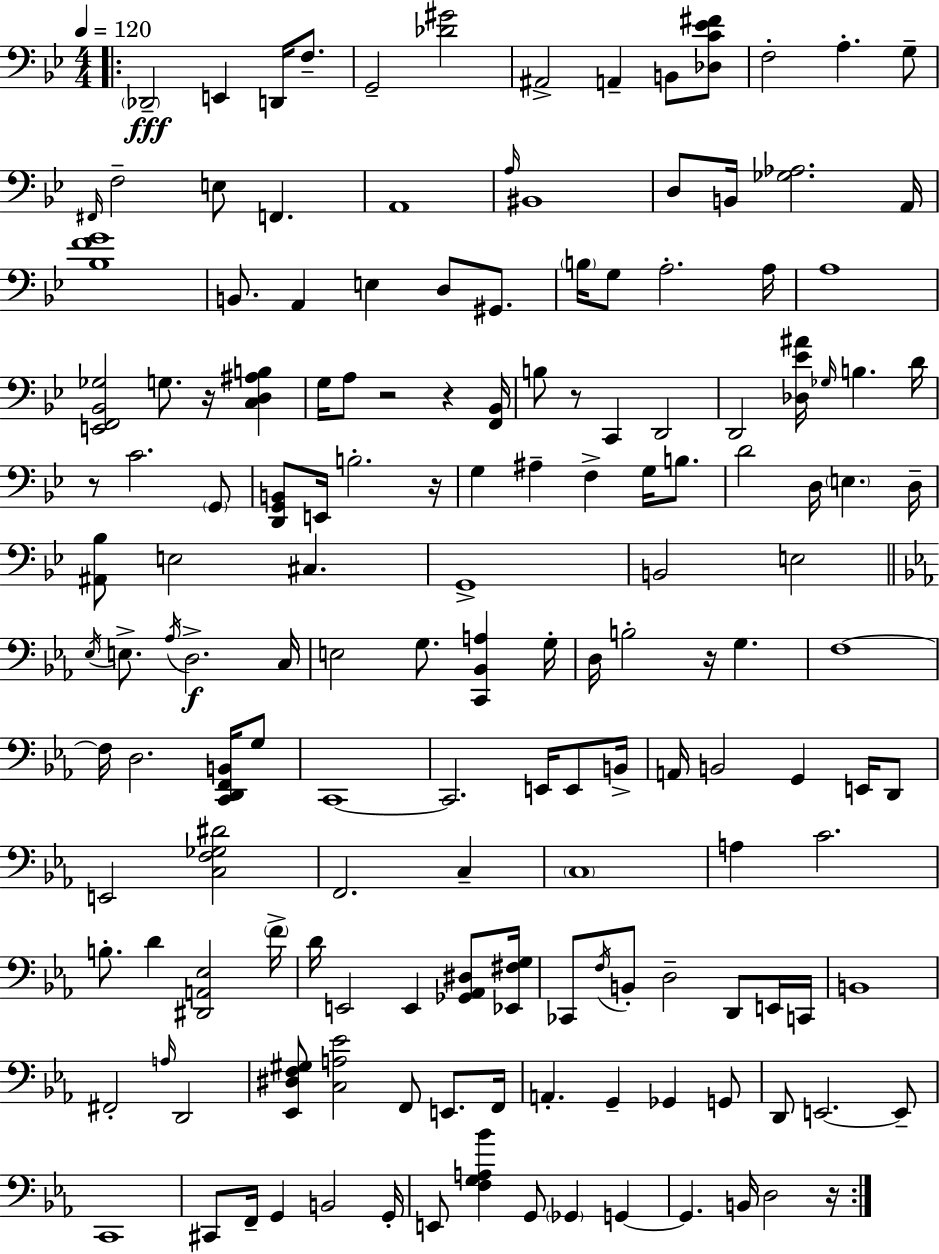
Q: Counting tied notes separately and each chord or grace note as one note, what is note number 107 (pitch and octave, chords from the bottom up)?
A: F4